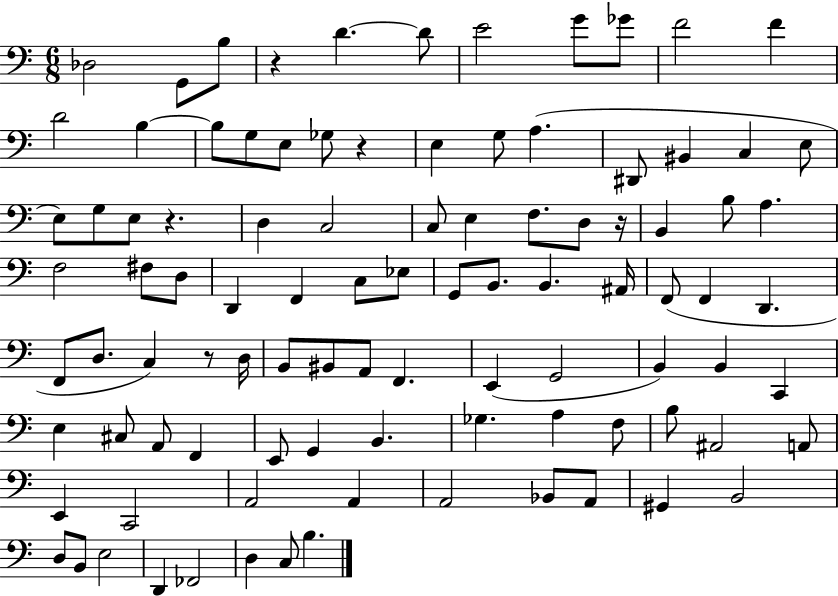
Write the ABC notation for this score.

X:1
T:
M:6/8
L:1/8
K:C clef=bass
_D,4 G,, B, | z2 D3- D | E4 G _G | F4 F2 |
D4 B,2- | B, G, E, _G, z2 | E,2 G, (A,3 | ^D,, ^B,,2 C,2 E, |
E,) G, E, z3 | D,2 C,4 | C, E,2 F,3/2 D, z/2 | B,,2 B, A,3 |
F,4 ^F, D, | D,,2 F,,2 C, _E, | G,, B,,3/2 B,,3 ^A,,/2 | (F,, F,,2 D,,3 |
F,, D,3/2 C,2) z D,/2 | B,, ^B,, A,, F,,3 | (E,,2 G,,4 | B,,2) B,,2 C,,2 |
E,2 ^C, A,, F,,2 | E,, G,,2 B,,3 | _G,3 A,2 F, | B, ^A,,4 =A,, |
E,,2 C,,4 | A,,4 A,,2 | A,,4 _B,, A,, | ^G,,2 B,,4 |
D, B,, E,4 | D,,2 _F,,4 | D,2 C, B,3 |]